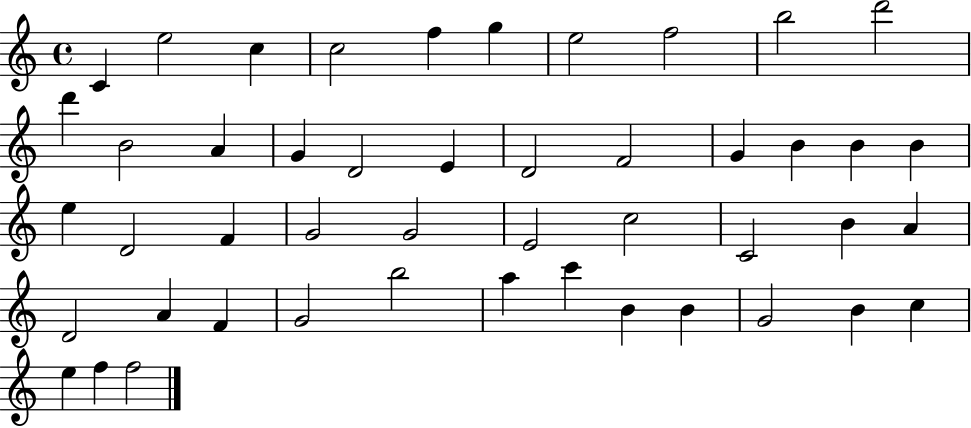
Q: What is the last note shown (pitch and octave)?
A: F5